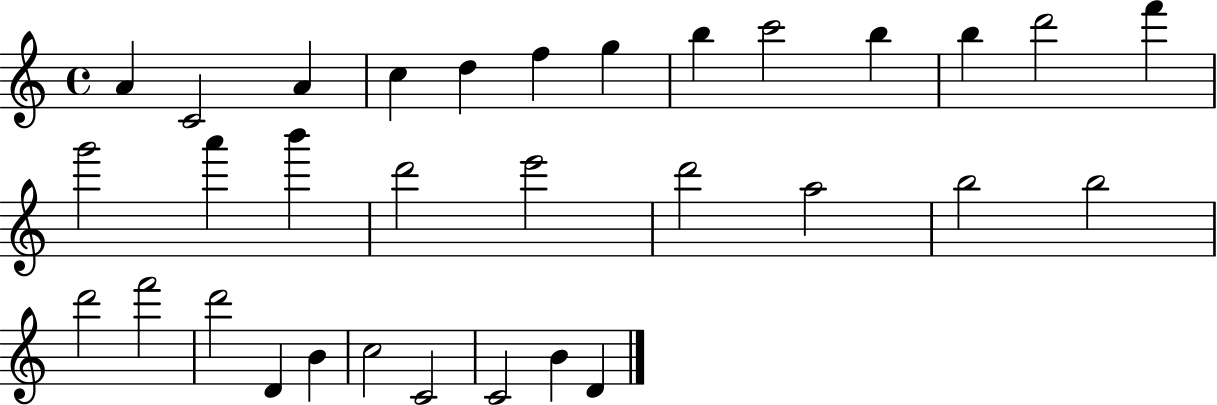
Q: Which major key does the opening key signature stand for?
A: C major